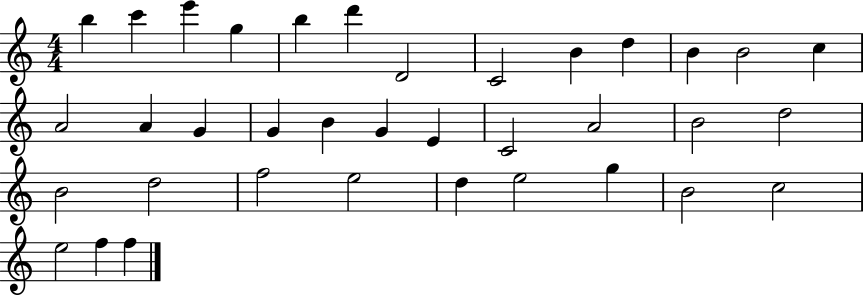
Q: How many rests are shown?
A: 0